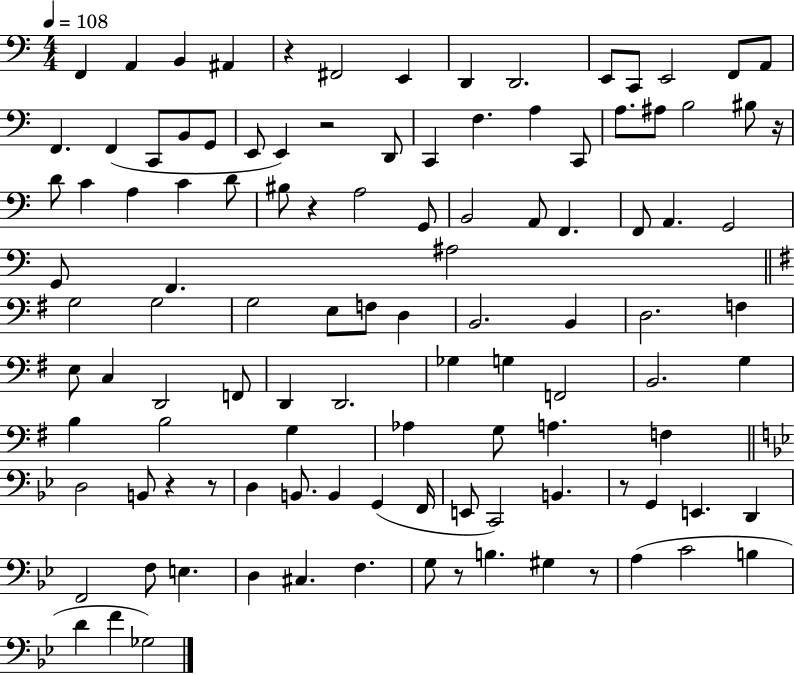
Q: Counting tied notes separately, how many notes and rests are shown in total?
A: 111